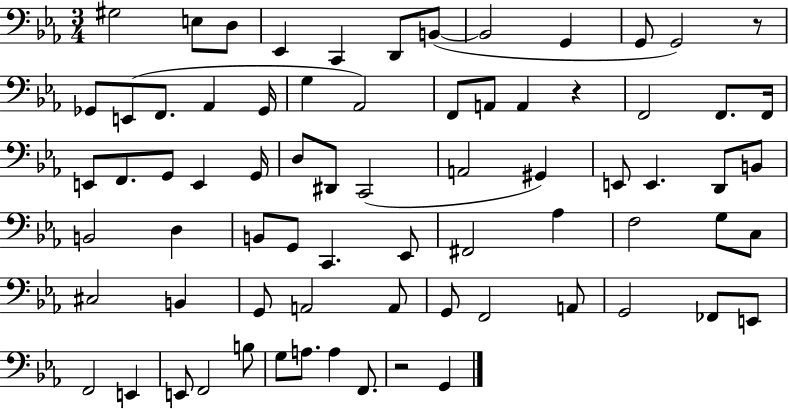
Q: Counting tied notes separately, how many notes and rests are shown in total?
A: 73